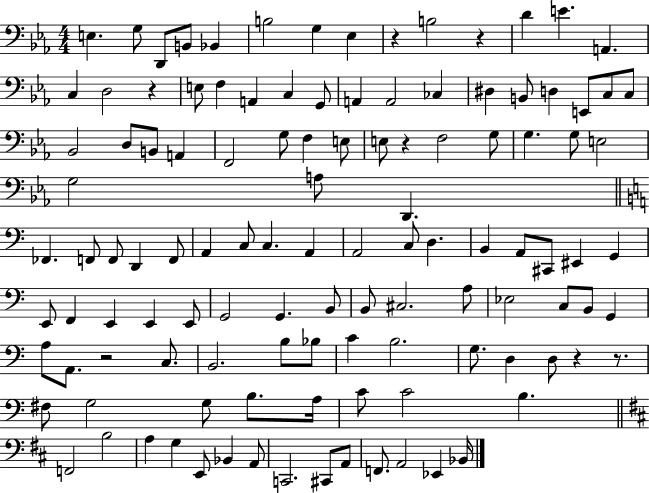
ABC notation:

X:1
T:
M:4/4
L:1/8
K:Eb clef=bass
=E,3 G, D,, =B,, _B,,2 | =B,4 G,2 E,2 | z2 =B,4 z2 | D2 =E3 =A,,3 |
C,2 D,4 z2 | =E, F,2 =A,,2 C,2 G,, | =A,,2 =A,,4 _C,2 | ^D,2 =B,, =D,2 =E,, C, C, |
B,,4 D, =B,, =A,,2 | F,,4 G, F,2 =E, | =E, z2 F,4 G, | G,3 G, =E,4 |
G,4 =A, D,,3 ||
K:C clef=bass
_F,,3 =F,, =F,, D,,2 =F,, | A,,2 C, C,3 A,,2 | A,,4 C, D,3 | B,,2 A,, ^C,, ^E,,2 G,,2 |
E,, F,,2 E,,2 E,,2 E,, | G,,4 G,,3 B,, | B,, ^C,6 A, | _E,4 C, B,, G,,2 |
A, A,,3/2 z4 C,3/2 | B,,6 B, _B, | C2 B,6 | G,3/2 D,2 D, z2 z3/2 |
^F, G,4 G, B,3/2 A,/2 | C C4 B,3 ||
K:D clef=bass
=F,,4 B,4 | A,2 G,2 E,, _B,,2 A,, | =C,,6 ^C,, A,, | =F,,3/2 A,,4 _E,,2 _B,,/2 |]